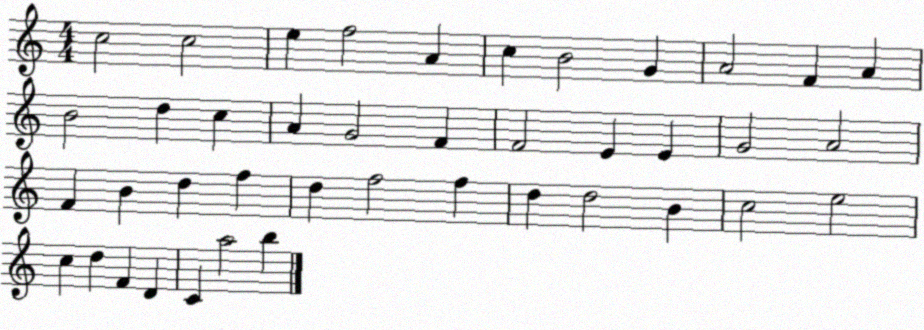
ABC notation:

X:1
T:
M:4/4
L:1/8
K:C
c4 c4 | e2 f4 A2 | c2 B4 G2 | A4 F2 A2 |
B4 d2 c2 | A2 G4 F2 | F4 E2 E2 | G4 A4 |
F2 B2 d2 f2 | d2 f4 f2 | d2 d4 B2 | c4 e4 |
c2 d2 F2 D2 | C2 a4 b2 |]